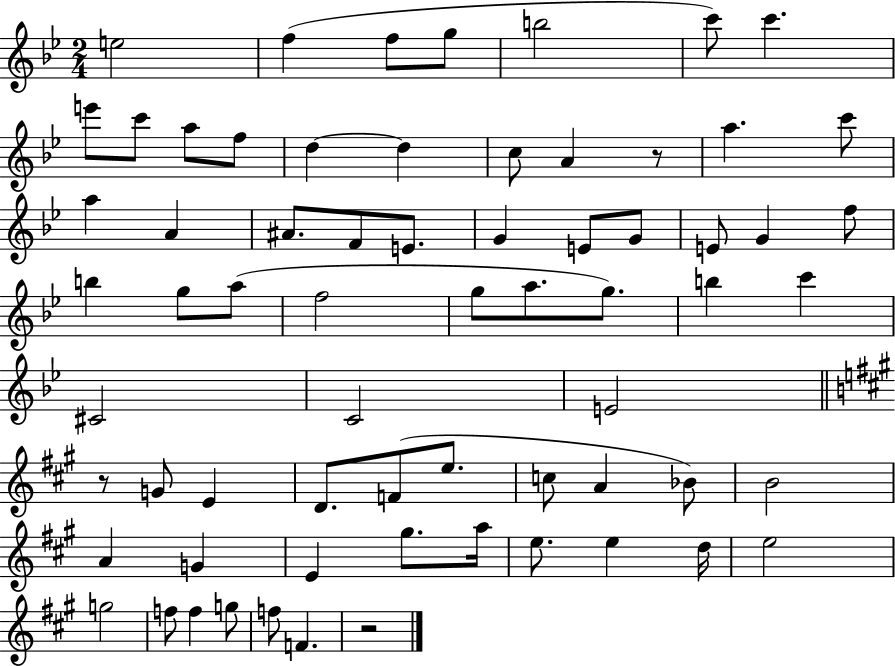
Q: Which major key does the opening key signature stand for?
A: Bb major